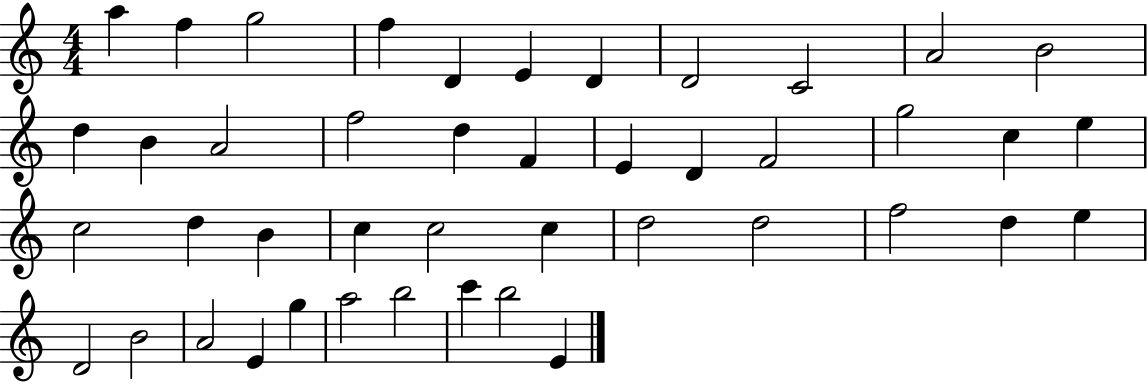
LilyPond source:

{
  \clef treble
  \numericTimeSignature
  \time 4/4
  \key c \major
  a''4 f''4 g''2 | f''4 d'4 e'4 d'4 | d'2 c'2 | a'2 b'2 | \break d''4 b'4 a'2 | f''2 d''4 f'4 | e'4 d'4 f'2 | g''2 c''4 e''4 | \break c''2 d''4 b'4 | c''4 c''2 c''4 | d''2 d''2 | f''2 d''4 e''4 | \break d'2 b'2 | a'2 e'4 g''4 | a''2 b''2 | c'''4 b''2 e'4 | \break \bar "|."
}